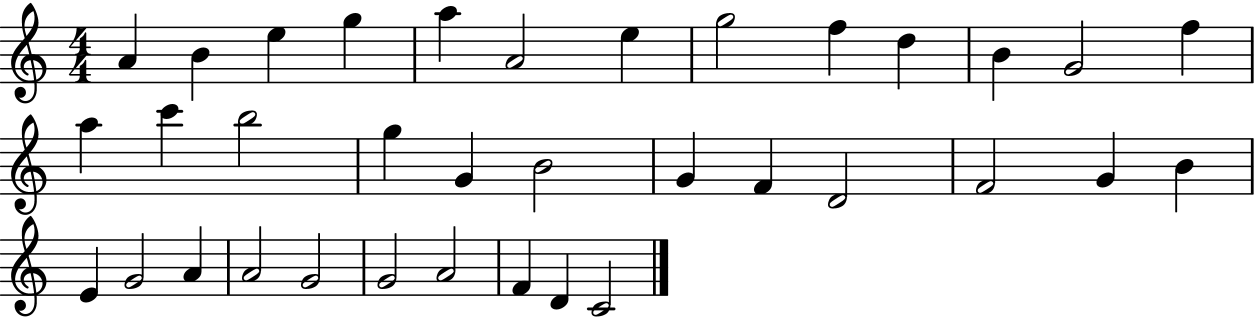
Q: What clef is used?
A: treble